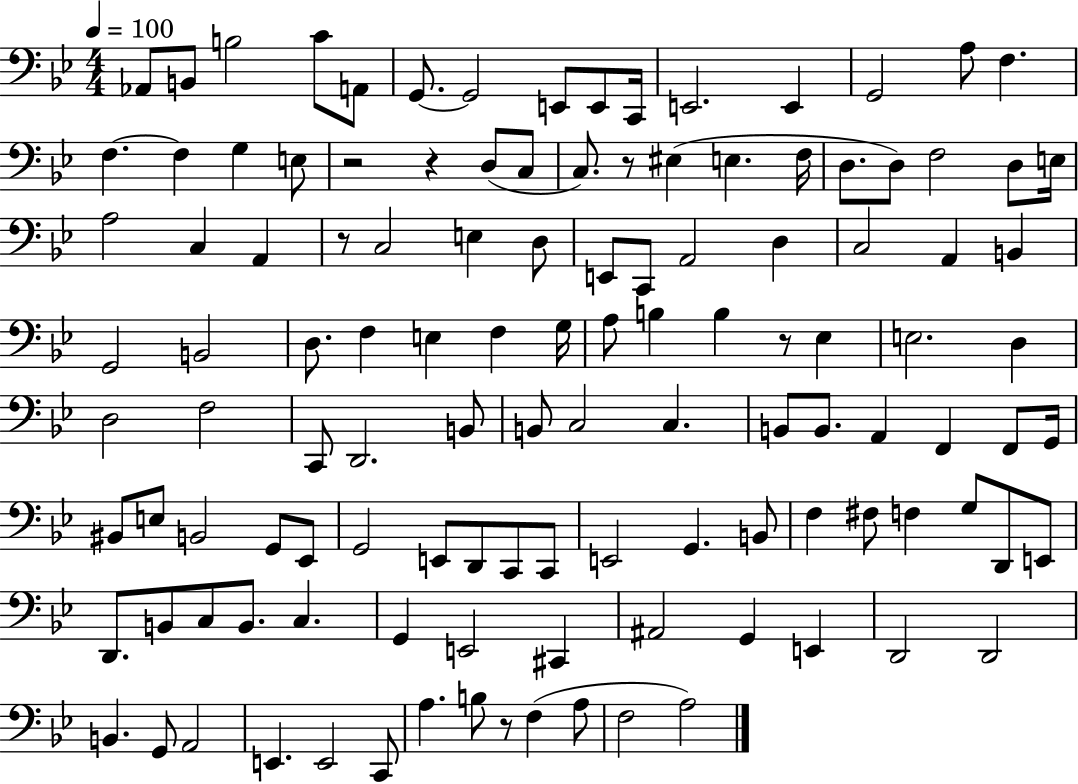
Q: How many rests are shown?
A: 6